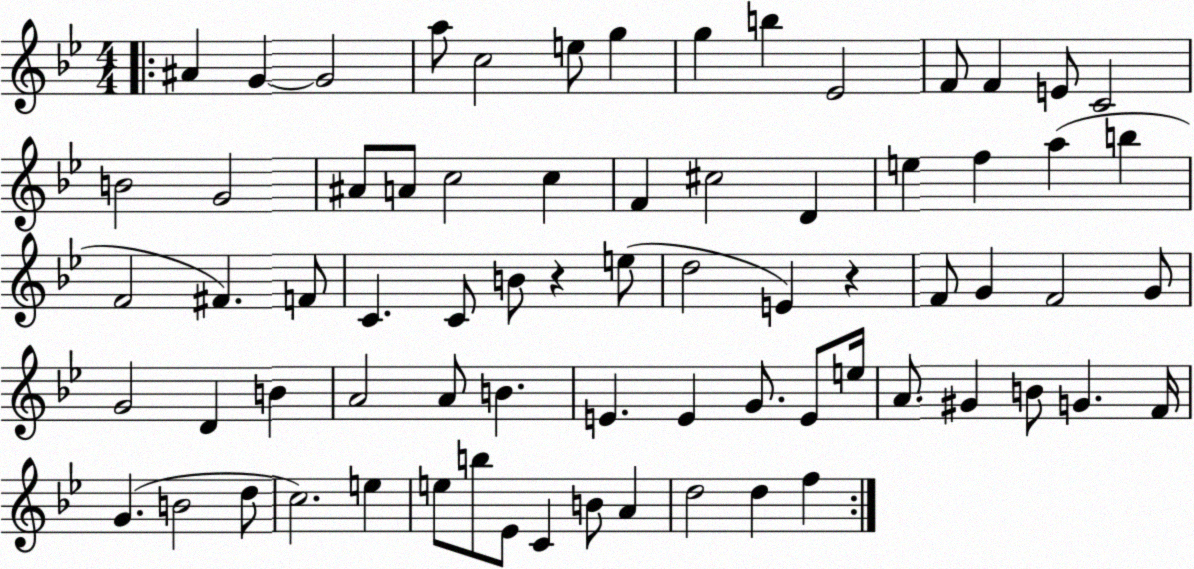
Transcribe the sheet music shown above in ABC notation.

X:1
T:
M:4/4
L:1/8
K:Bb
|: ^A2 G2- G4 | a c4 =e g2 | g2 =b2 E4 | F F2 =E C4 |
=B4 G4 | ^A =A c4 c2 | F2 ^c4 D2 | =e2 f2 (a2 =b2 |
F4 ^F3) =F | C3 C =B z2 (=e | d4 =E2) z2 | F G2 F4 G |
G4 D2 =B2 | A4 A =B3 | =E3 =E2 G3/2 =E =e/2 | A3/2 ^G2 =B =G3 F/2 |
(G3 =B4 d | c6) =e2 | =e =b _E C2 =B A2 | d4 d2 f2 :|